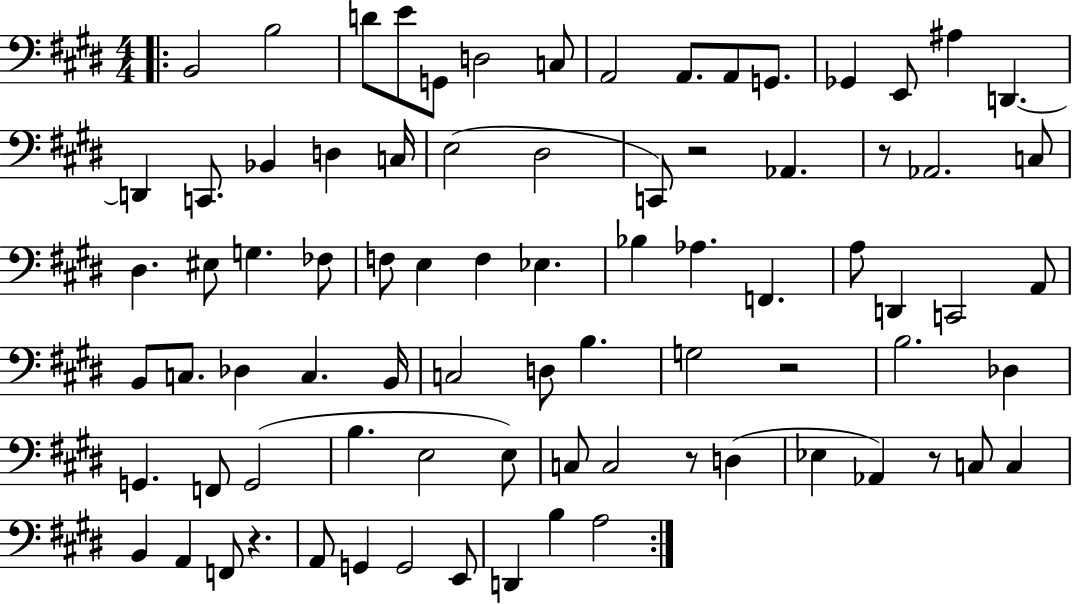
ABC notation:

X:1
T:
M:4/4
L:1/8
K:E clef=bass
|: B,,4 B,4 | =D E =G,, =D,4 =C, | A,,4 A,,3/2 A,, =G,,3/2 | _G,,2 E,, ^A,2 =D,,3- |
=D,,2 =C,,3/2 _B,,2 =D,2 =C,/2 | (E,4 D,4 | =C,,) z4 _A,,3 | z _A,,6 =C, |
D,3 ^E, =G,3 _F, | =F, E,2 =F,2 _E,3 | _B,2 _A,3 =F,,3 | A, =D,,2 =C,,4 A,, |
B,, =C,3/2 _D,2 =C,3 B,,/2 | =C,4 =D, B,3 | =G,4 z4 | B,6 _D,2 |
=G,,3 =F,, (=G,,4 | B,3 E,4 E,) | =C, =C,4 z (=D,2 | _E,2 _A,,2) z =C, =C,2 |
B,,2 A,,2 =F,, z3 | A,, =G,,2 =G,,4 E,, | =D,,2 B,2 A,4 :|